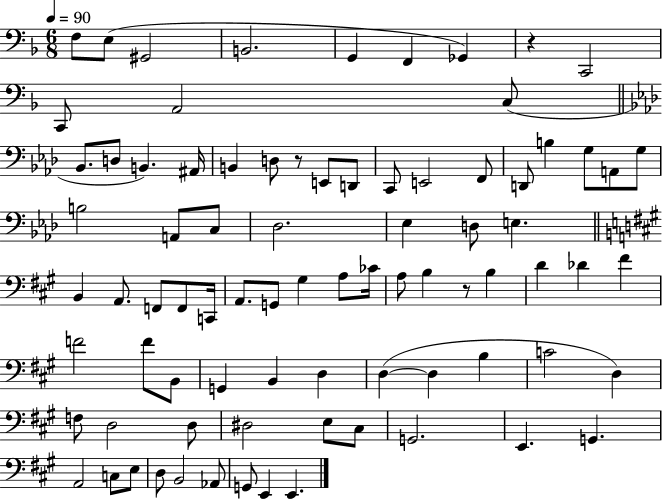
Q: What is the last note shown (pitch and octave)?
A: E2